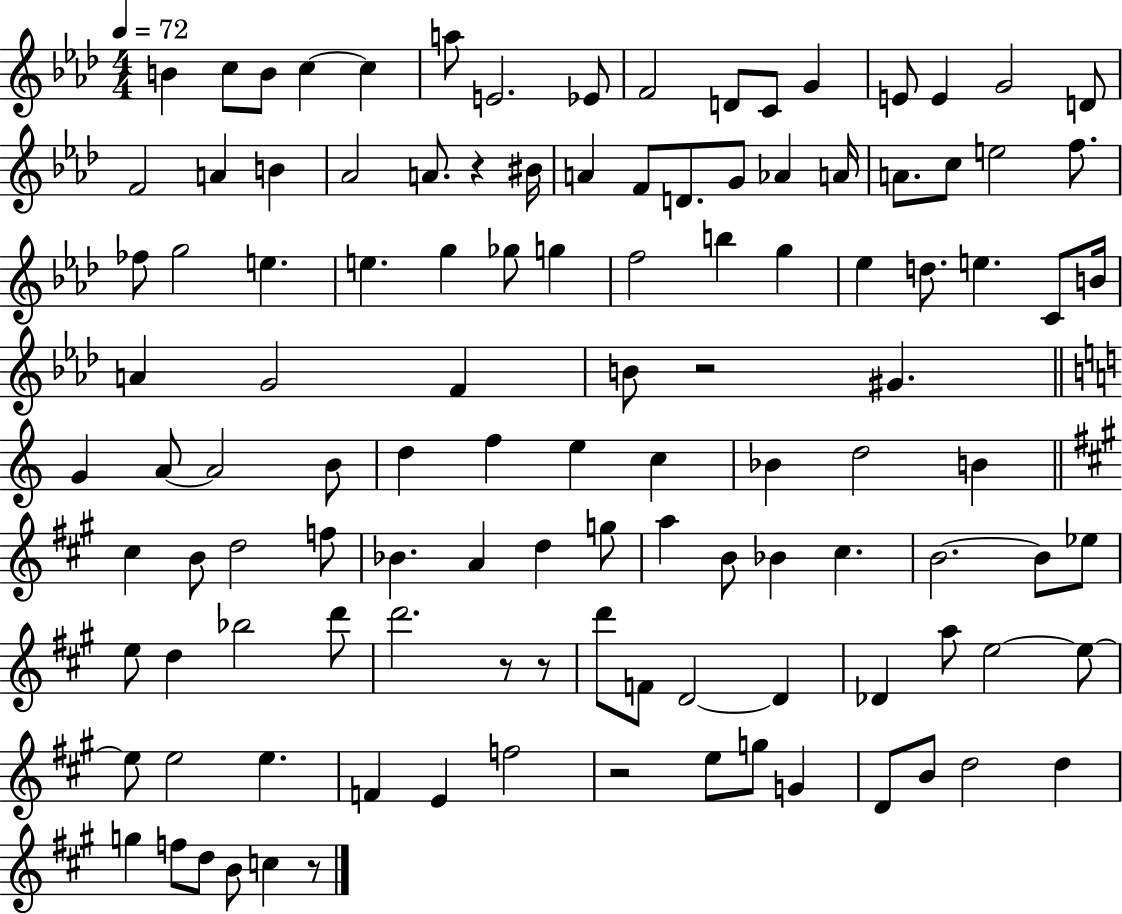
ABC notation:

X:1
T:
M:4/4
L:1/8
Q:1/4=72
K:Ab
=B2 c =B c2- c2 | =a =E6 _E | F4 =D C G2 | =E =E2 G4 =D |
F4 =A2 =B2 | A4 =A3/2 z2 ^B/2 | =A2 F =D3/2 G _A2 =A/2 | =A3/2 c =e4 f3/2 |
_f g4 =e3 | =e3 g2 _g =g2 | f4 =b2 g2 | e2 =d3/2 =e3 C =B/2 |
=A2 G4 F2 | =B z4 ^G3 ||
K:Am
G2 A- A4 B | d2 f2 e2 c2 | _B2 d4 =B2 ||
K:A
c2 B d4 =f | _B3 A2 d2 =g | a2 B _B2 c3 | B6- B _e |
e d2 _b4 d' | d'6 z z | d' =F D4- D2 | _D2 a e4- e- |
e e4 e3 | =F2 E2 =f4 | z4 e =g =G2 | D B d4 d2 |
=g2 =f d B =c2 z |]